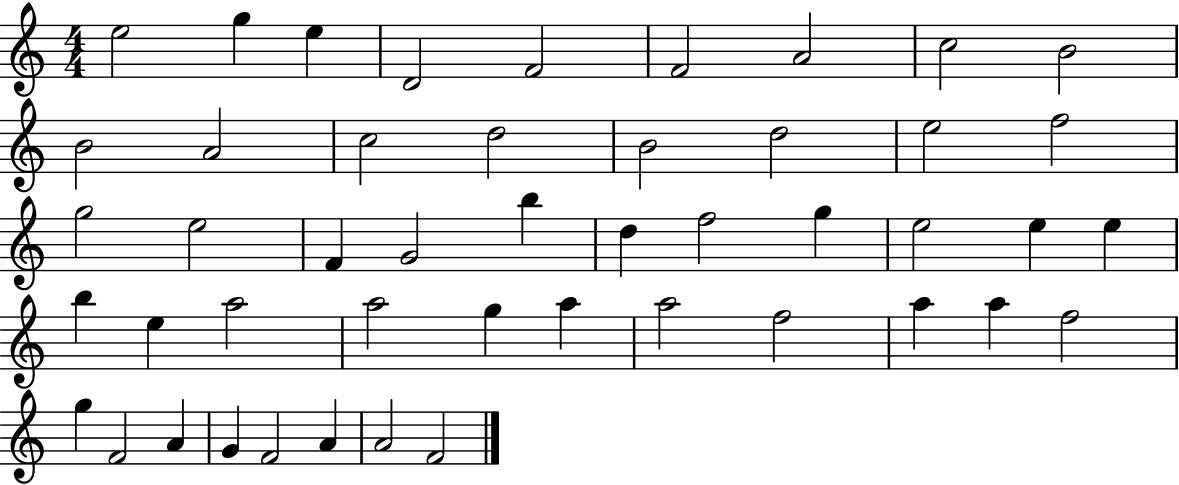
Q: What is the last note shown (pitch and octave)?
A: F4